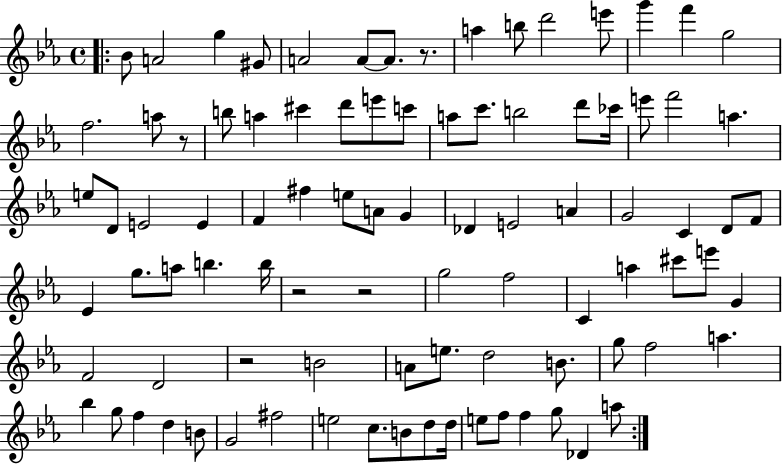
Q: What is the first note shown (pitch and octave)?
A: Bb4